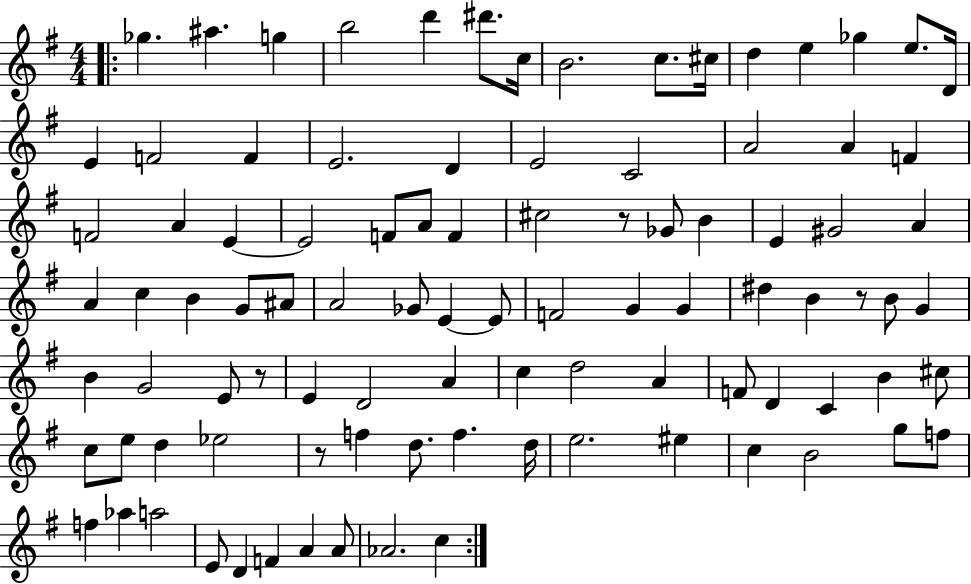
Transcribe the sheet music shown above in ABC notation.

X:1
T:
M:4/4
L:1/8
K:G
|: _g3 ^a3 =g2 | b4 d'2 ^d'3/2 c/2 | B6 c3/2 ^c/2 | d2 e2 _g2 e3/2 D/2 |
E2 =F4 =F2 | E6 D2 | E4 C4 | A4 A2 =F2 |
=F4 A2 E2- | E4 =F A =F2 | ^c4 z _G B2 | E2 ^G4 A2 |
A2 c2 B2 G ^A | A4 _G E2- E | =F4 G2 G2 | ^d2 B2 z B G2 |
B2 G4 E z | E2 D4 A2 | c2 d4 A2 | =F D2 C2 B2 ^c |
c e d2 _e4 | z =f2 d3/2 =f3 d/2 | e6 ^e2 | c2 B4 g =f |
=f2 _a2 =a4 | E D2 =F2 A2 A | _A6 c2 :|